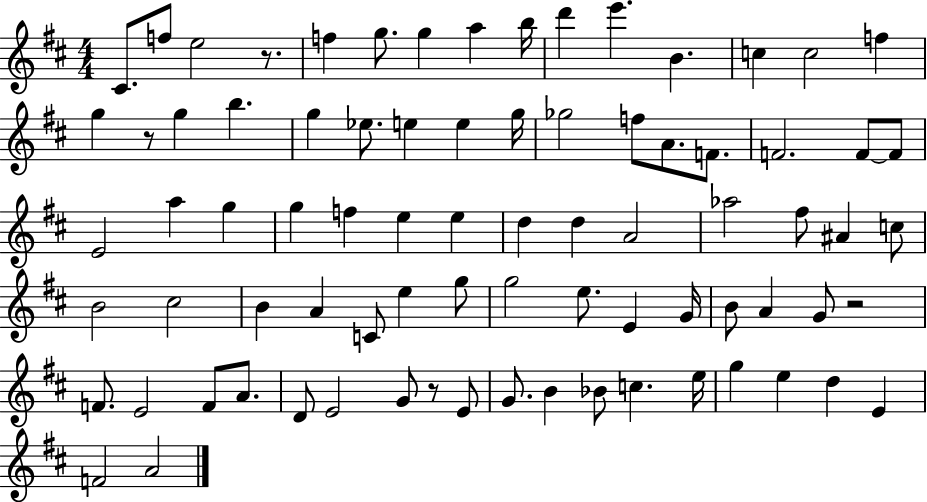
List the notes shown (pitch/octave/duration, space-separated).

C#4/e. F5/e E5/h R/e. F5/q G5/e. G5/q A5/q B5/s D6/q E6/q. B4/q. C5/q C5/h F5/q G5/q R/e G5/q B5/q. G5/q Eb5/e. E5/q E5/q G5/s Gb5/h F5/e A4/e. F4/e. F4/h. F4/e F4/e E4/h A5/q G5/q G5/q F5/q E5/q E5/q D5/q D5/q A4/h Ab5/h F#5/e A#4/q C5/e B4/h C#5/h B4/q A4/q C4/e E5/q G5/e G5/h E5/e. E4/q G4/s B4/e A4/q G4/e R/h F4/e. E4/h F4/e A4/e. D4/e E4/h G4/e R/e E4/e G4/e. B4/q Bb4/e C5/q. E5/s G5/q E5/q D5/q E4/q F4/h A4/h